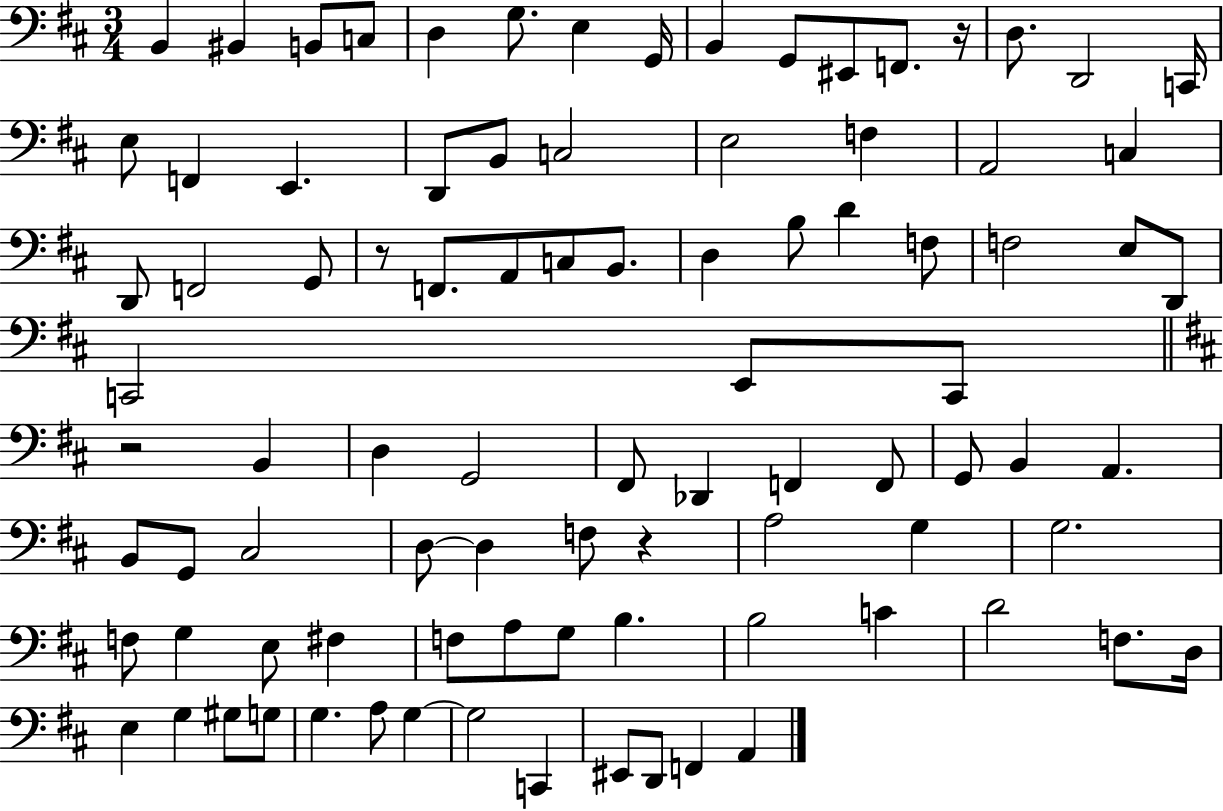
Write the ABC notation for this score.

X:1
T:
M:3/4
L:1/8
K:D clef=bass
B,,2 ^B,,2 =B,, =C, | D,2 G,3/2 E,2 G,,/2 | B,,2 G,, ^E,, =F,,3/2 z/2 | D,3/2 D,,4 =C,,/2 |
E, =F,,2 E,,3 | D,, B,, =C,4 | E,4 =F,2 | A,,4 =C,2 |
D,, =F,,4 G,, | z =F,,3/2 A,, =C, B,,3/2 | D,2 B, D2 =F, | =F,4 E, D,, |
=C,,4 E,, =C,, ||
K:Bm clef=bass
z4 B,,2 | D,2 G,,4 | F,, _D,,2 =F,,2 =F,, | G,, B,,2 A,,3 |
B,, G,, C,4 | D,- D,2 =F, z2 | A,4 G,2 | G,6 |
=F, G,2 E, ^F,2 | =F, A, G, B,3 | B,4 =C2 | D4 =F,3/2 D,/2 |
E,2 G,2 ^G, =G, | G,3 A, G,2- | G,4 =C,,2 | ^E,, D,, =F,,2 A,,2 |]